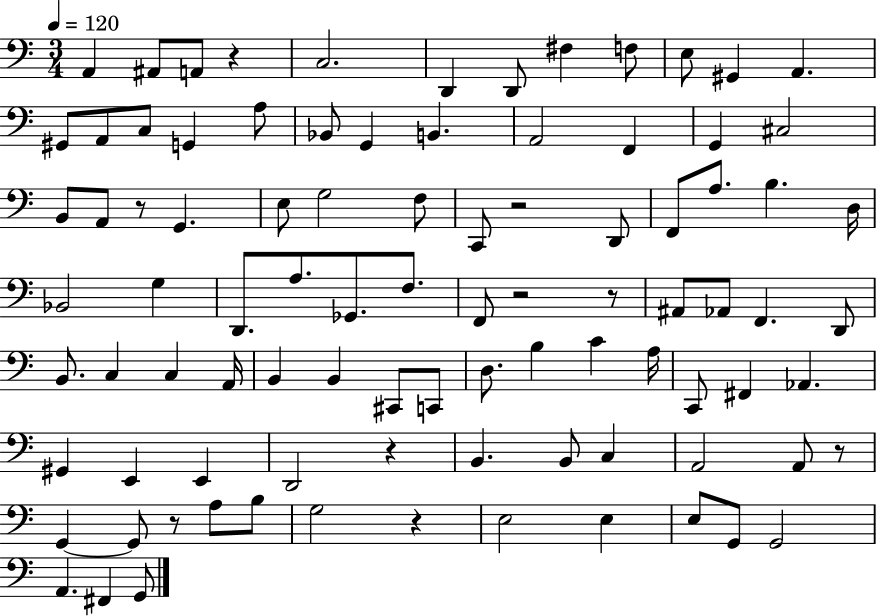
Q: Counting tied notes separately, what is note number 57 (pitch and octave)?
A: C4